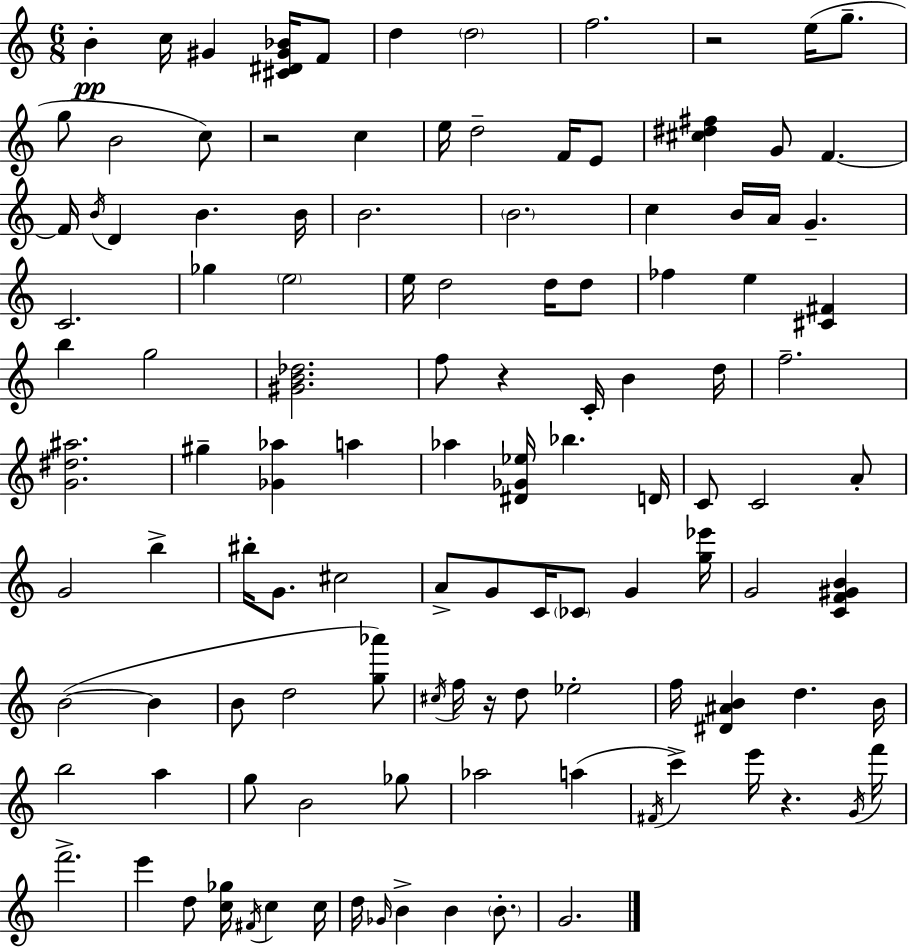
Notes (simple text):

B4/q C5/s G#4/q [C#4,D#4,G#4,Bb4]/s F4/e D5/q D5/h F5/h. R/h E5/s G5/e. G5/e B4/h C5/e R/h C5/q E5/s D5/h F4/s E4/e [C#5,D#5,F#5]/q G4/e F4/q. F4/s {B4/s} D4/q B4/q. B4/s B4/h. B4/h. C5/q B4/s A4/s G4/q. C4/h. Gb5/q E5/h E5/s D5/h D5/s D5/e Fb5/q E5/q [C#4,F#4]/q B5/q G5/h [G#4,B4,Db5]/h. F5/e R/q C4/s B4/q D5/s F5/h. [G4,D#5,A#5]/h. G#5/q [Gb4,Ab5]/q A5/q Ab5/q [D#4,Gb4,Eb5]/s Bb5/q. D4/s C4/e C4/h A4/e G4/h B5/q B#5/s G4/e. C#5/h A4/e G4/e C4/s Cb4/e G4/q [G5,Eb6]/s G4/h [C4,F4,G#4,B4]/q B4/h B4/q B4/e D5/h [G5,Ab6]/e {C#5/s} F5/s R/s D5/e Eb5/h F5/s [D#4,A#4,B4]/q D5/q. B4/s B5/h A5/q G5/e B4/h Gb5/e Ab5/h A5/q {F#4/s} C6/q E6/s R/q. {G4/s} F6/s F6/h. E6/q D5/e [C5,Gb5]/s {F#4/s} C5/q C5/s D5/s {Gb4/s} B4/q B4/q B4/e. G4/h.